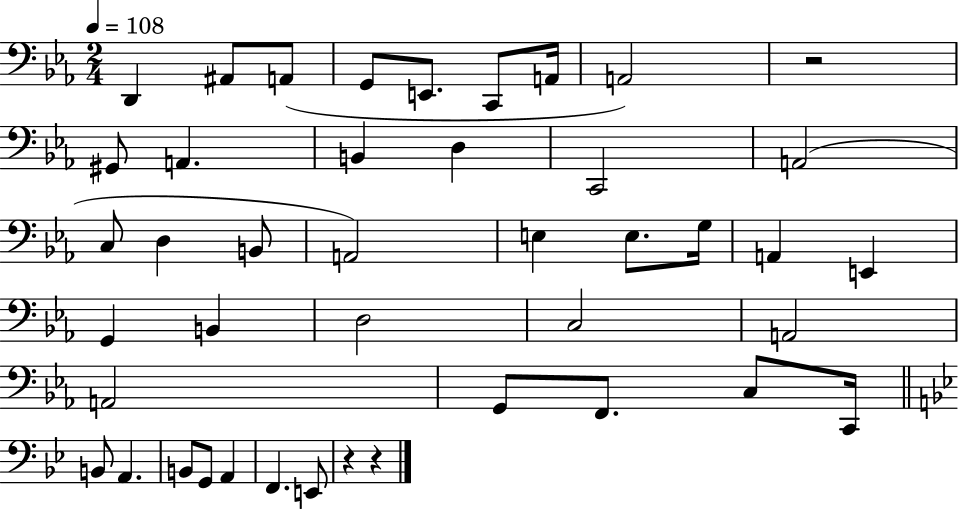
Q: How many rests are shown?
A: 3